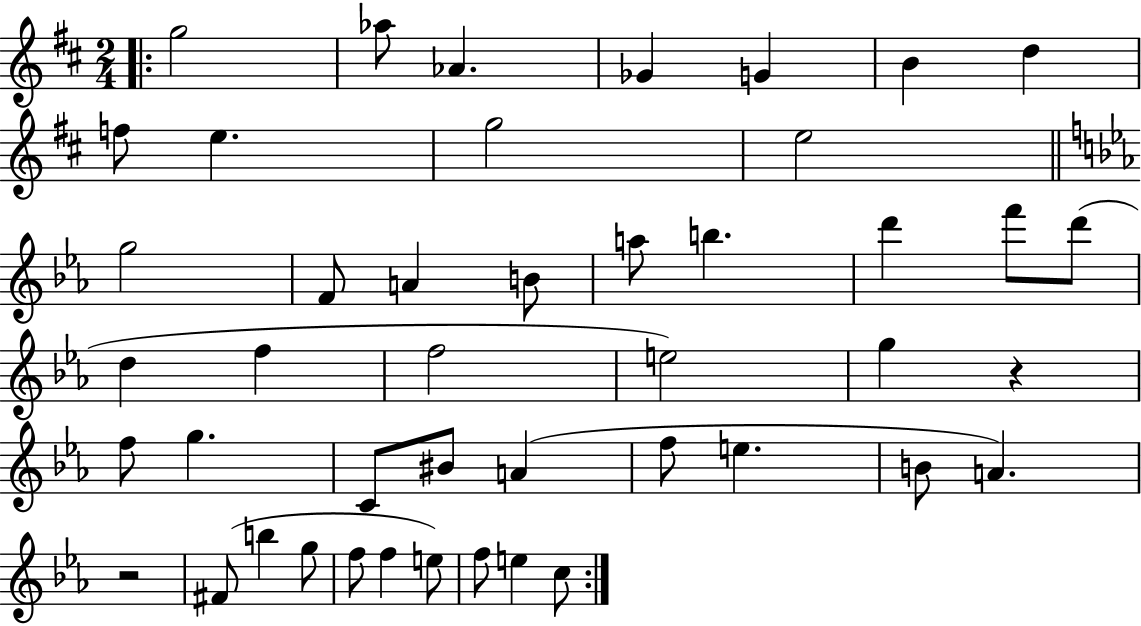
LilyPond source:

{
  \clef treble
  \numericTimeSignature
  \time 2/4
  \key d \major
  \repeat volta 2 { \bar ".|:" g''2 | aes''8 aes'4. | ges'4 g'4 | b'4 d''4 | \break f''8 e''4. | g''2 | e''2 | \bar "||" \break \key ees \major g''2 | f'8 a'4 b'8 | a''8 b''4. | d'''4 f'''8 d'''8( | \break d''4 f''4 | f''2 | e''2) | g''4 r4 | \break f''8 g''4. | c'8 bis'8 a'4( | f''8 e''4. | b'8 a'4.) | \break r2 | fis'8( b''4 g''8 | f''8 f''4 e''8) | f''8 e''4 c''8 | \break }
}